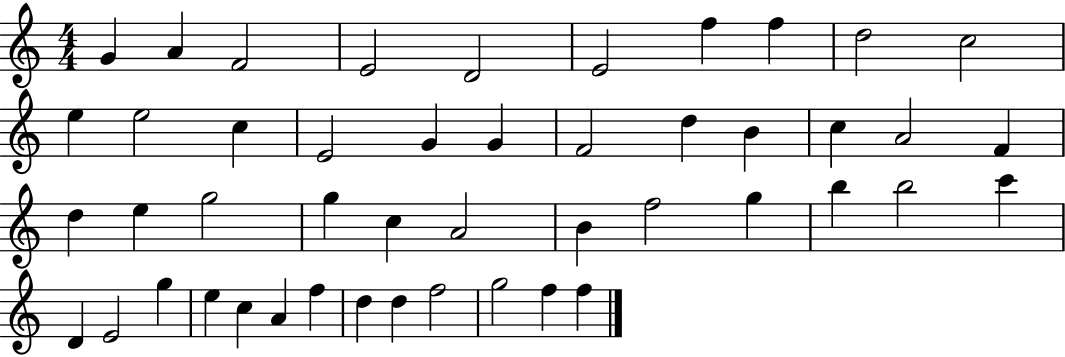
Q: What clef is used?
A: treble